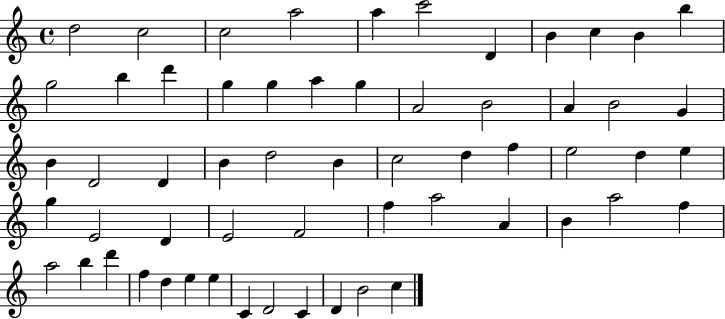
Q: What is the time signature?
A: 4/4